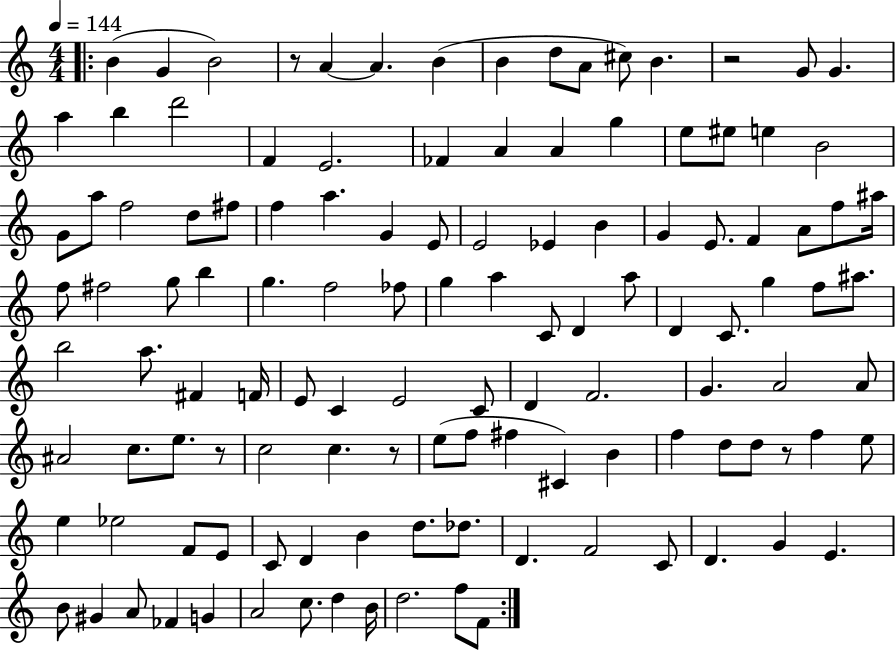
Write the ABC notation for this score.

X:1
T:
M:4/4
L:1/8
Q:1/4=144
K:C
|: (B2 G2 B4) | z A2- A3 (B2 | B2 d A ^c) B3 | z4 G G3 |
a2 b2 d'4 | F2 E6 | _F2 A2 A2 g2 | e ^e =e2 B4 |
G a f4 d ^f | f2 a3 G2 E | E4 _E2 B2 | G2 E3/2 F2 A f ^a/2 |
f ^f4 g b2 | g3 f4 _f | g2 a2 C D2 a | D2 C3/2 g2 f ^a3/2 |
b4 a3/2 ^F2 =F/2 | E C2 E4 C | D2 F6 | G3 A4 A |
^A4 c3/2 e3/2 z | c4 c3 z | (e f ^f2 ^C2) B2 | f2 d d z f2 e |
e2 _e4 F =E | C D2 B2 d3/2 _d3/2 | D3 F4 C | D3 G2 E3 |
B ^G2 A _F2 =G2 | A4 c3/2 d2 B/2 | d6 f F :|